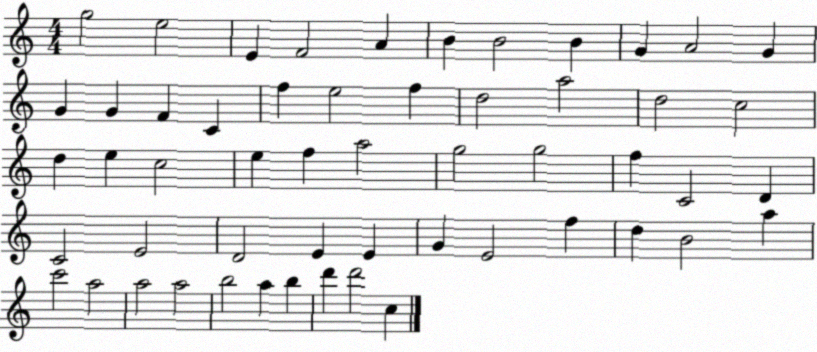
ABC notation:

X:1
T:
M:4/4
L:1/8
K:C
g4 e4 | E2 F4 A2 | B2 B4 B2 | G2 A4 G2 |
G2 G2 F2 C2 | f2 e4 f2 | d4 a4 | d4 c4 |
d2 e2 c4 | e2 f2 a4 | g4 g4 | f2 C4 D2 |
C4 E4 | D4 E2 E2 | G2 E4 f2 | d2 B4 a2 |
c'4 a4 | a4 a4 | b4 a2 b2 | d'2 d'4 c2 |]